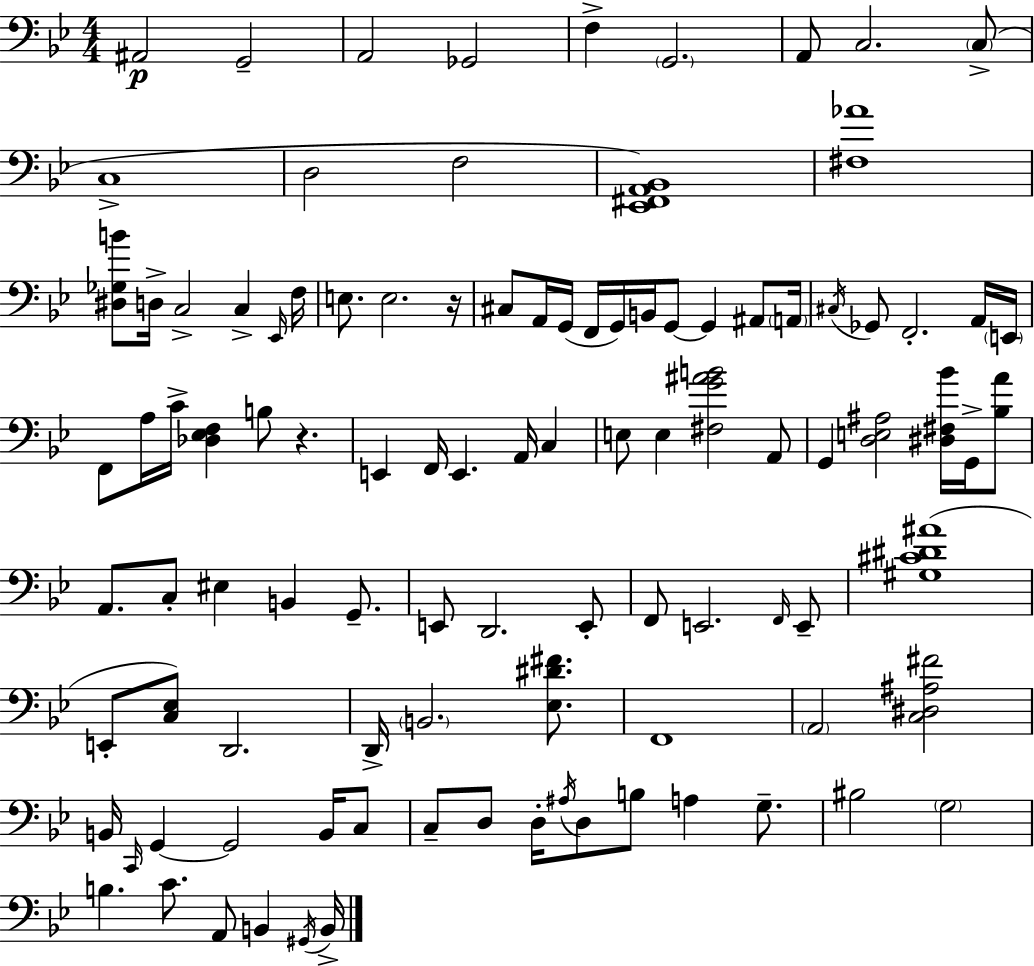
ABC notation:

X:1
T:
M:4/4
L:1/8
K:Gm clef=bass
!p!^A,,4 !tenuto!G,,4 | A,,4 _G,,4 | !accent!F,2 G,,6 | A,, C,6 (!accent!C, |
!accent!C,8 | D,4 F,4 | [E,,^F,,A,,B,,]8) | [^F,_A]8 |
[^D,_G,=B] !accent!=D,/2 !accent!C,4 !accent!C,2 {E,,/2} F,/2 | =E,3/2 =E,6 z/2 | ^C, A,,/2 (G,,/2 F,,/2 G,,/2) =B,,/2 G,,- G,,2 ^A,, =A,,/2 | {/^C,/2} _G,, .F,,6 A,,/2 =E,,/2 |
F,, A,/2 !accent!C/2 [_D,E,F,]2 =B, z3 | =E,,2 F,,/2 =E,,3 A,,/2 C,2 | =E, =E,2 [^F,G^A=B]4 =A,, | G,,2 [D,=E,^A,]4 [^D,^F,B]/2 !accent!G,,/2 [B,=A] |
A,,3/2 .C, ^E,2 =B,,2 !tenuto!G,,3/2 | =E,, D,,6 .=E,, | F,, =E,,6 {F,,/2} !tenuto!=E,, | ([^G,^C^D^A]8 |
.=E,, [C,_E,]) D,,6 | !accent!D,,/2 =B,,6 [E,^D^F]3/2 | F,,8 | A,,4 [C,^D,^A,^F]4 |
=B,,/2 {C,,/2} G,,2- G,,4 =B,,/2 C, | !tenuto!C, D, .D,/2 {/^A,/2} D, =B, =A,2 !tenuto!G,3/2 | ^B,4 G,4 | =B,3 C3/2 A,, =B,,2 {/^G,,/2} !accent!=B,,/2 |]